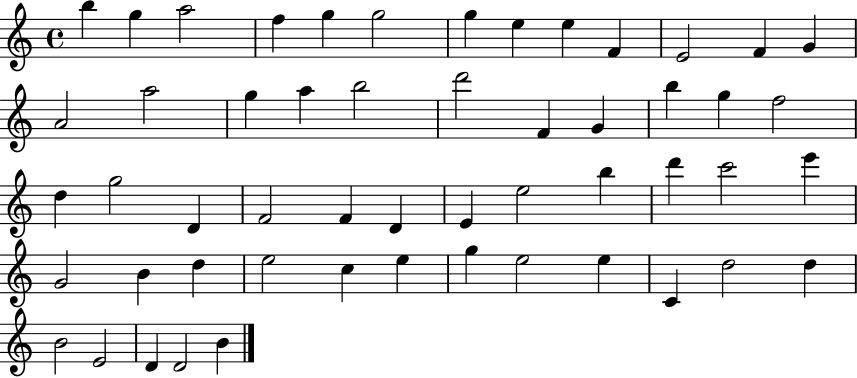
B5/q G5/q A5/h F5/q G5/q G5/h G5/q E5/q E5/q F4/q E4/h F4/q G4/q A4/h A5/h G5/q A5/q B5/h D6/h F4/q G4/q B5/q G5/q F5/h D5/q G5/h D4/q F4/h F4/q D4/q E4/q E5/h B5/q D6/q C6/h E6/q G4/h B4/q D5/q E5/h C5/q E5/q G5/q E5/h E5/q C4/q D5/h D5/q B4/h E4/h D4/q D4/h B4/q